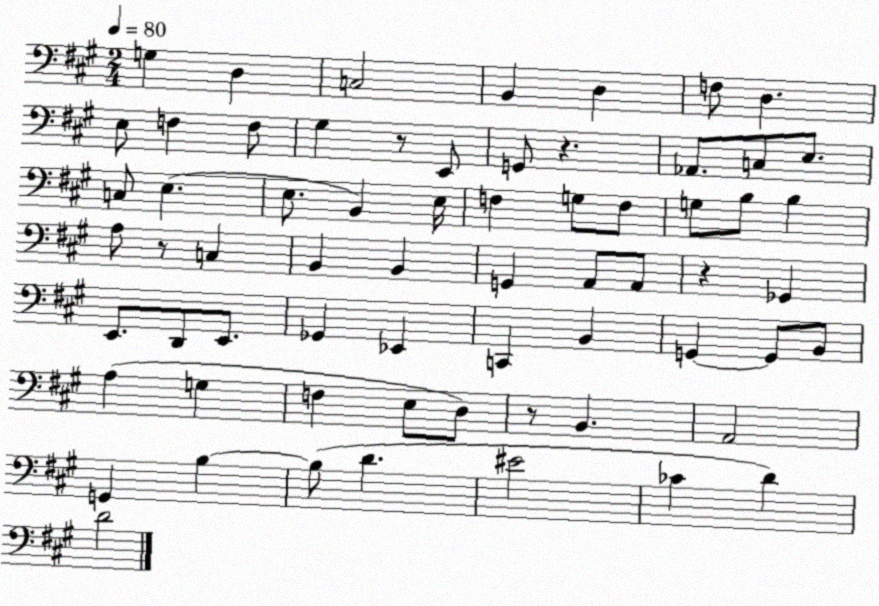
X:1
T:
M:2/4
L:1/8
Q:1/4=80
K:A clef=bass
=G,2 D,2 | =C,4 | B,,2 D,2 | =F, D,3 |
E, =F,2 =F, | G,2 z E,, | =G,, z3 | _A,,3/2 =C, E,3/2 |
=C, (E,3 | E,3/2 B,,2) E,/2 | =F,2 =G, =F, | =G, B, B,2 |
A, z =C,2 | B,,2 B,,2 | =G,,2 A,, A,, | z2 _G,,2 |
E,,3/2 D,, E,,3/2 | _G,,2 _E,,2 | =C,,2 B,,2 | =G,,2- =G,, B,, |
(A,2 =G,2 | =F,2 E, D,) | z B,,3 | A,,4 |
=G,,2 B,2- | (B, D3 | ^E4 | _C2 D2) |
D4 |]